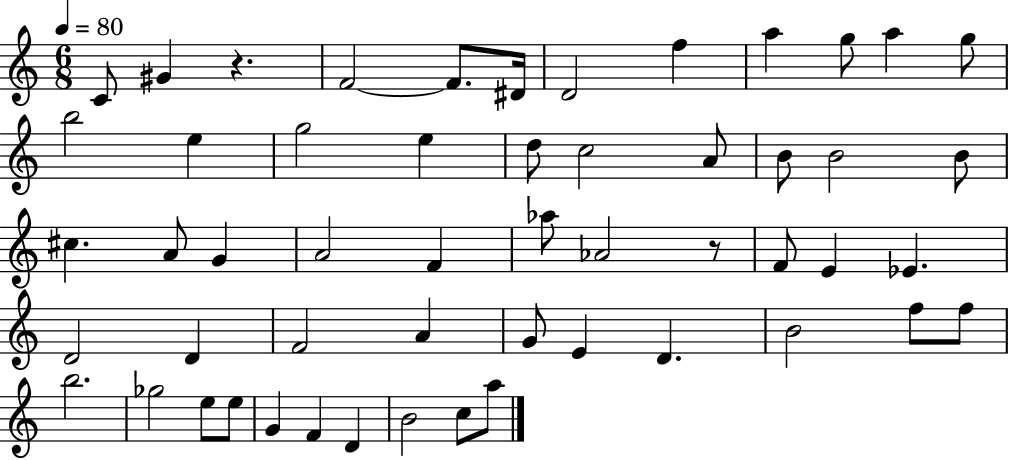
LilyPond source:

{
  \clef treble
  \numericTimeSignature
  \time 6/8
  \key c \major
  \tempo 4 = 80
  c'8 gis'4 r4. | f'2~ f'8. dis'16 | d'2 f''4 | a''4 g''8 a''4 g''8 | \break b''2 e''4 | g''2 e''4 | d''8 c''2 a'8 | b'8 b'2 b'8 | \break cis''4. a'8 g'4 | a'2 f'4 | aes''8 aes'2 r8 | f'8 e'4 ees'4. | \break d'2 d'4 | f'2 a'4 | g'8 e'4 d'4. | b'2 f''8 f''8 | \break b''2. | ges''2 e''8 e''8 | g'4 f'4 d'4 | b'2 c''8 a''8 | \break \bar "|."
}